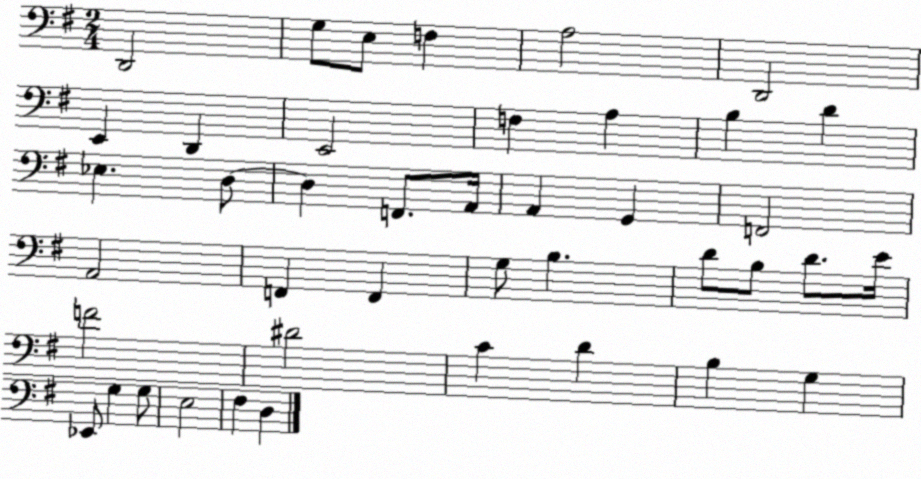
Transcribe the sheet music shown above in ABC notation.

X:1
T:
M:2/4
L:1/8
K:G clef=bass
D,,4 | G, E, =F,2 | A,4 | D,,4 |
E,,2 D,,2 | E,,4 | =F,2 A,2 | B,2 D2 |
_E,3 D,- | D,2 =F,,3/2 A,,/2 | A,,2 G,,2 | =F,,4 |
A,,4 | =F,,2 =F,,2 | G, B,3 | D B, D3/2 E/2 |
=F4 | ^D4 | C2 D2 | B,2 G,2 |
_E,, G,2 G, | E,4 | F,2 D,2 |]